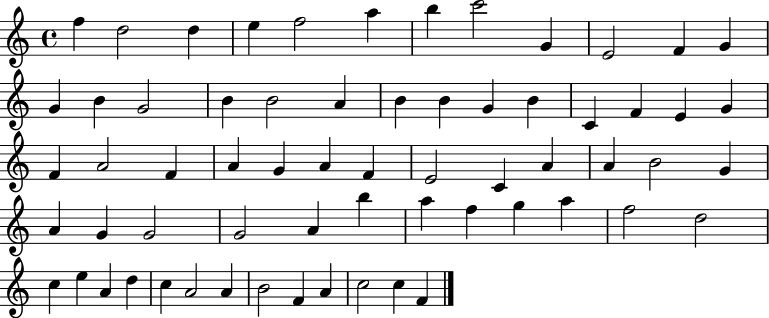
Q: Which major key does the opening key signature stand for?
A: C major